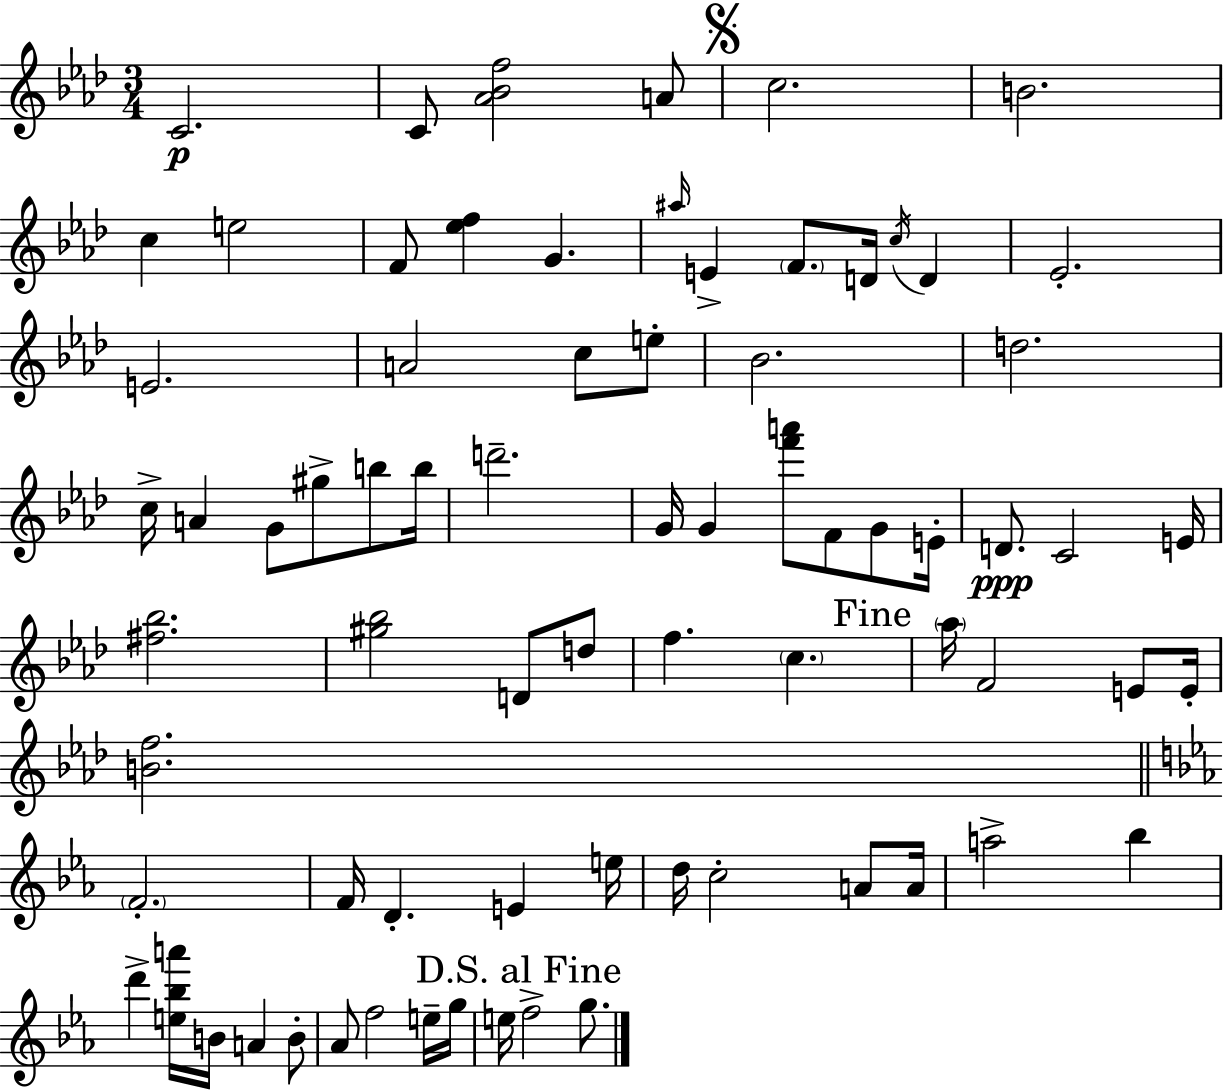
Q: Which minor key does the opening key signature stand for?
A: F minor